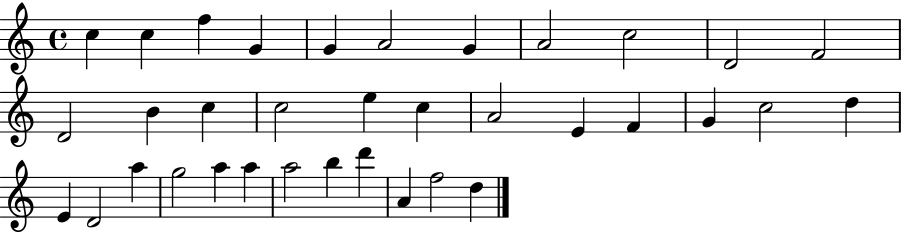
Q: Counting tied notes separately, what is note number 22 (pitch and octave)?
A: C5